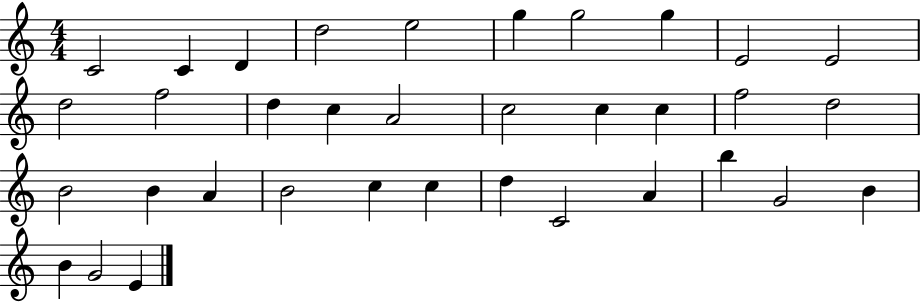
X:1
T:
M:4/4
L:1/8
K:C
C4 C2 D2 | d4 e4 | g2 g4 g2 | E4 E4 |
d4 f4 | d2 c2 A4 | c4 c2 c2 | f4 d4 |
B4 B2 A2 | B4 c2 c2 | d2 C4 A2 | b2 G4 B2 |
B2 G4 E2 |]